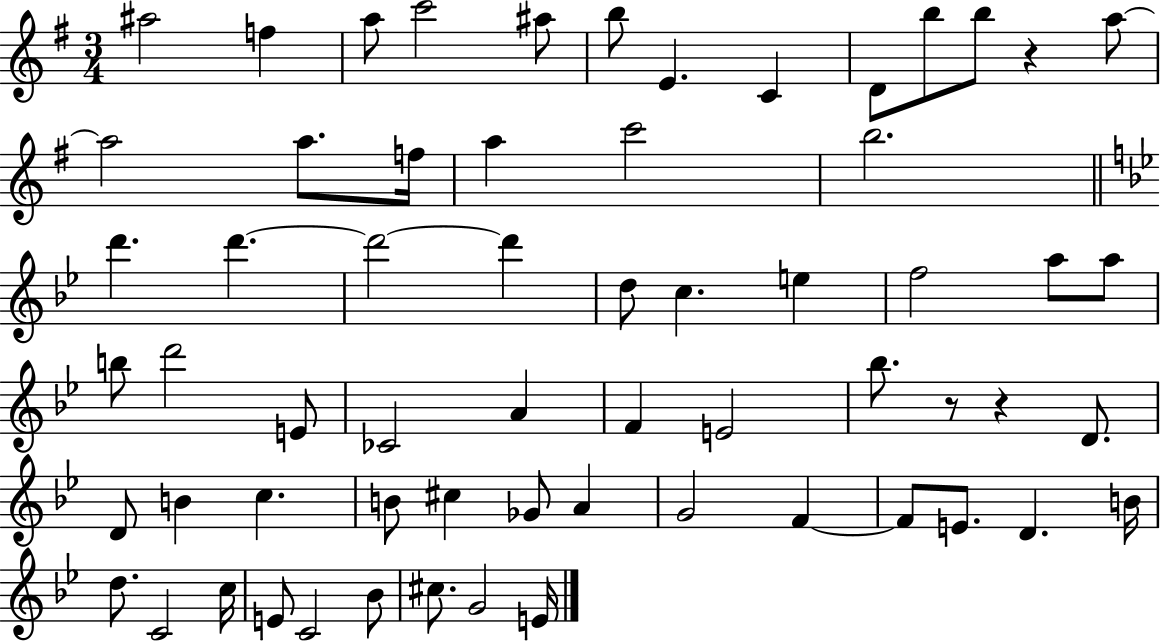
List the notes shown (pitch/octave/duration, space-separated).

A#5/h F5/q A5/e C6/h A#5/e B5/e E4/q. C4/q D4/e B5/e B5/e R/q A5/e A5/h A5/e. F5/s A5/q C6/h B5/h. D6/q. D6/q. D6/h D6/q D5/e C5/q. E5/q F5/h A5/e A5/e B5/e D6/h E4/e Cb4/h A4/q F4/q E4/h Bb5/e. R/e R/q D4/e. D4/e B4/q C5/q. B4/e C#5/q Gb4/e A4/q G4/h F4/q F4/e E4/e. D4/q. B4/s D5/e. C4/h C5/s E4/e C4/h Bb4/e C#5/e. G4/h E4/s